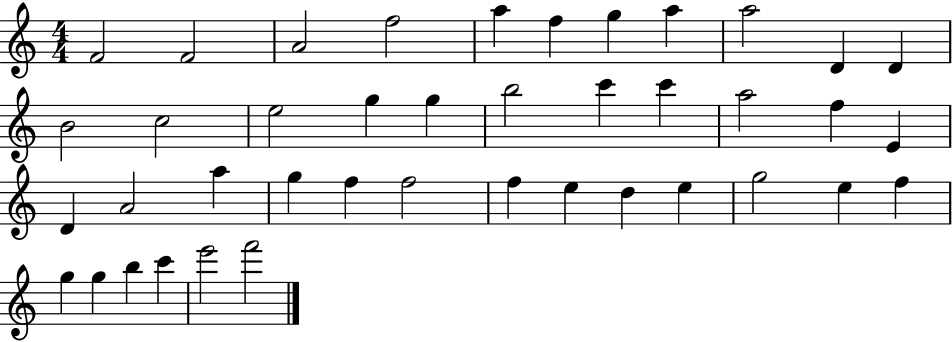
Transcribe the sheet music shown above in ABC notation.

X:1
T:
M:4/4
L:1/8
K:C
F4 F4 | A4 f4 | a2 f2 g2 a2 | a4 D2 D2 |
B4 c4 | e4 g2 g2 | b4 c'2 c'2 | a4 f2 E2 |
D2 A4 a2 | g2 f2 f4 | f2 e2 d2 e2 | g4 e2 f2 |
g2 g2 b2 c'2 | e'4 f'4 |]